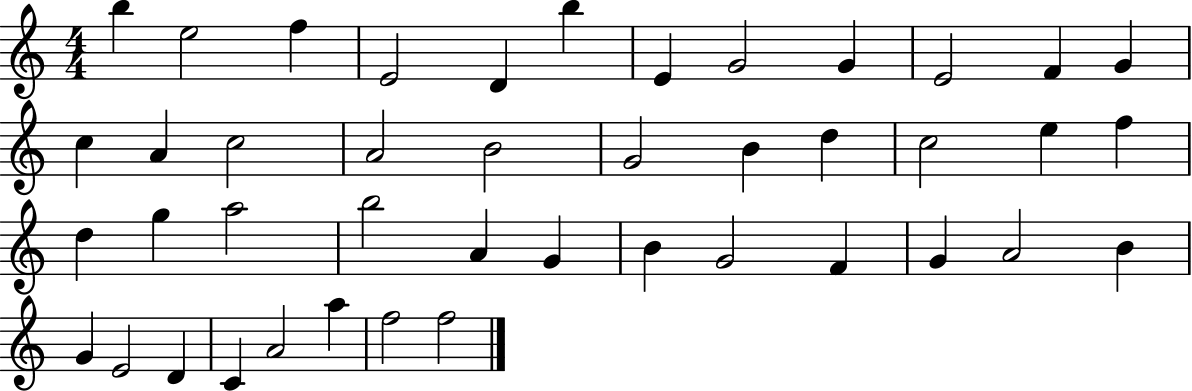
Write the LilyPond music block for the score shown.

{
  \clef treble
  \numericTimeSignature
  \time 4/4
  \key c \major
  b''4 e''2 f''4 | e'2 d'4 b''4 | e'4 g'2 g'4 | e'2 f'4 g'4 | \break c''4 a'4 c''2 | a'2 b'2 | g'2 b'4 d''4 | c''2 e''4 f''4 | \break d''4 g''4 a''2 | b''2 a'4 g'4 | b'4 g'2 f'4 | g'4 a'2 b'4 | \break g'4 e'2 d'4 | c'4 a'2 a''4 | f''2 f''2 | \bar "|."
}